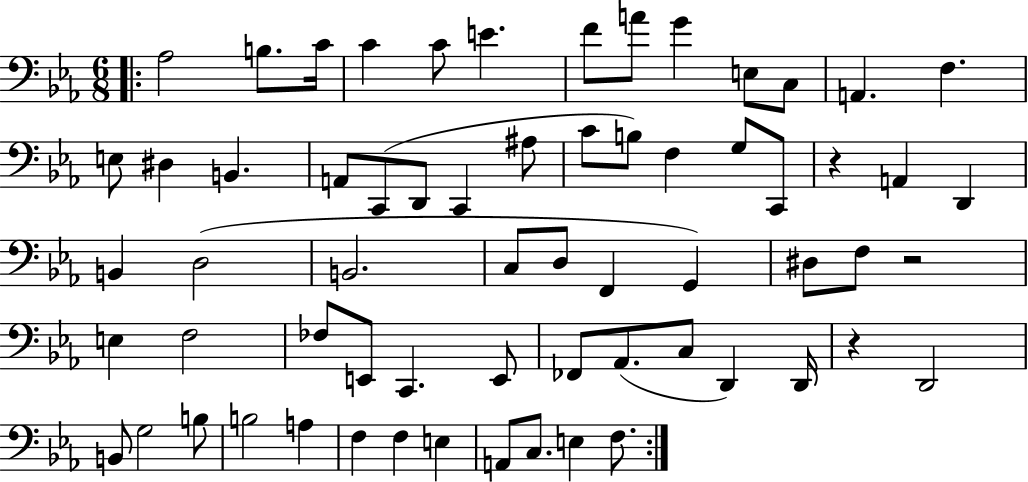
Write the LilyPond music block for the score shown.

{
  \clef bass
  \numericTimeSignature
  \time 6/8
  \key ees \major
  \repeat volta 2 { \bar ".|:" aes2 b8. c'16 | c'4 c'8 e'4. | f'8 a'8 g'4 e8 c8 | a,4. f4. | \break e8 dis4 b,4. | a,8 c,8( d,8 c,4 ais8 | c'8 b8) f4 g8 c,8 | r4 a,4 d,4 | \break b,4 d2( | b,2. | c8 d8 f,4 g,4) | dis8 f8 r2 | \break e4 f2 | fes8 e,8 c,4. e,8 | fes,8 aes,8.( c8 d,4) d,16 | r4 d,2 | \break b,8 g2 b8 | b2 a4 | f4 f4 e4 | a,8 c8. e4 f8. | \break }
}